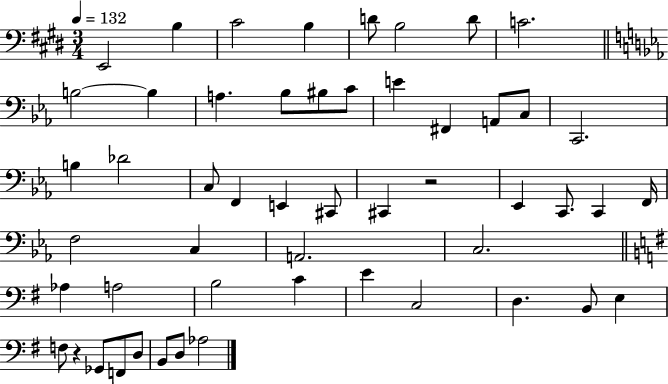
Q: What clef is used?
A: bass